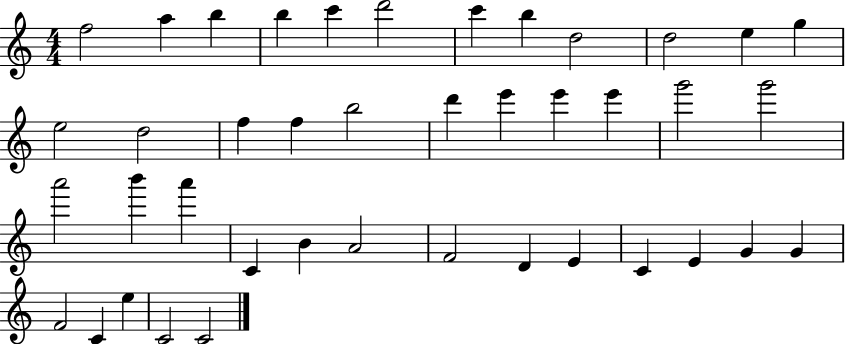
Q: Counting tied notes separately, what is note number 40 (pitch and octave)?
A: C4